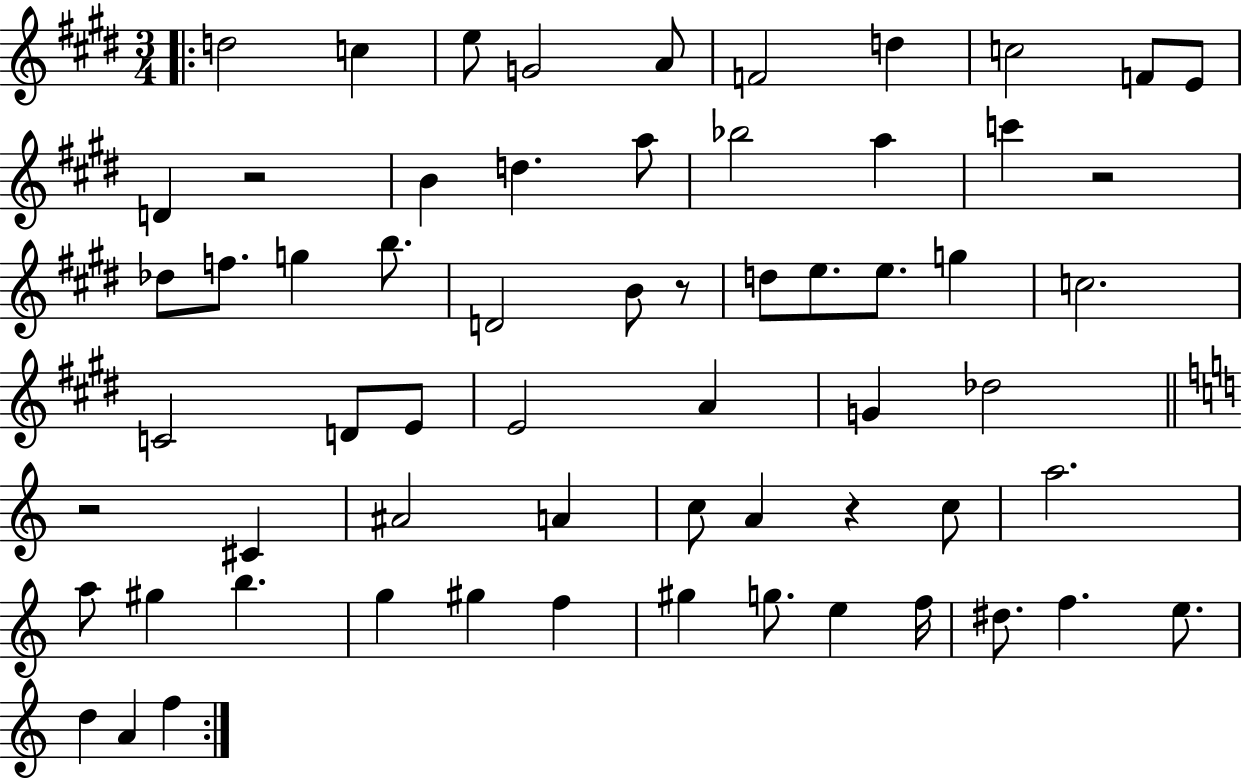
{
  \clef treble
  \numericTimeSignature
  \time 3/4
  \key e \major
  \repeat volta 2 { \bar ".|:" d''2 c''4 | e''8 g'2 a'8 | f'2 d''4 | c''2 f'8 e'8 | \break d'4 r2 | b'4 d''4. a''8 | bes''2 a''4 | c'''4 r2 | \break des''8 f''8. g''4 b''8. | d'2 b'8 r8 | d''8 e''8. e''8. g''4 | c''2. | \break c'2 d'8 e'8 | e'2 a'4 | g'4 des''2 | \bar "||" \break \key a \minor r2 cis'4 | ais'2 a'4 | c''8 a'4 r4 c''8 | a''2. | \break a''8 gis''4 b''4. | g''4 gis''4 f''4 | gis''4 g''8. e''4 f''16 | dis''8. f''4. e''8. | \break d''4 a'4 f''4 | }
}